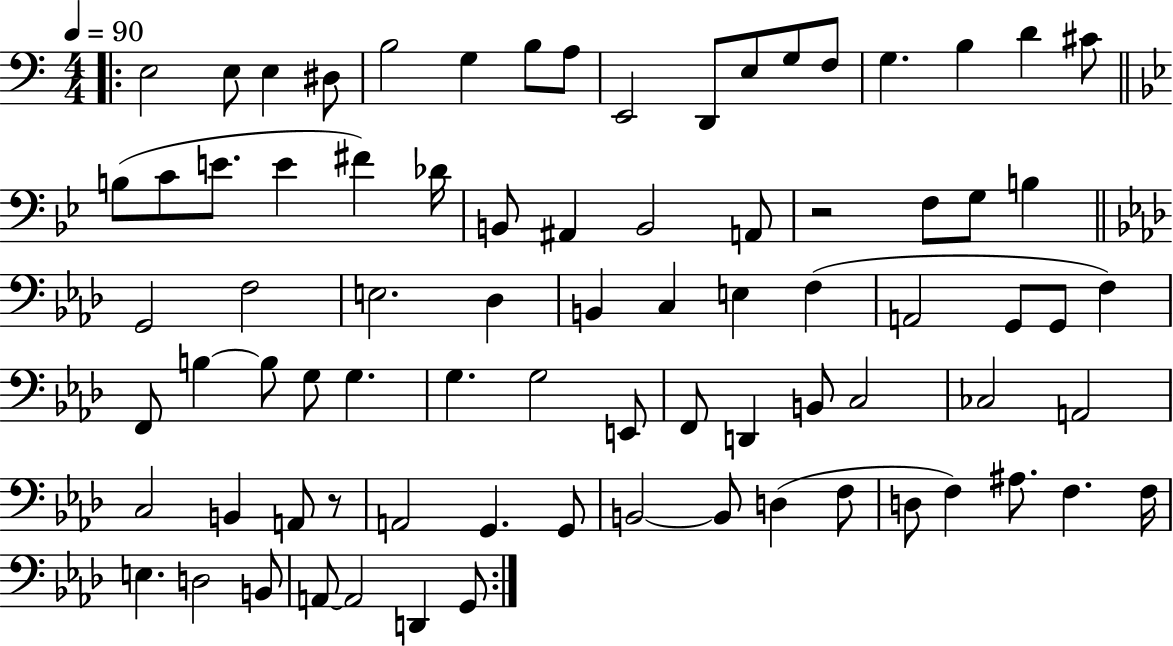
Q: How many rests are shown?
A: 2